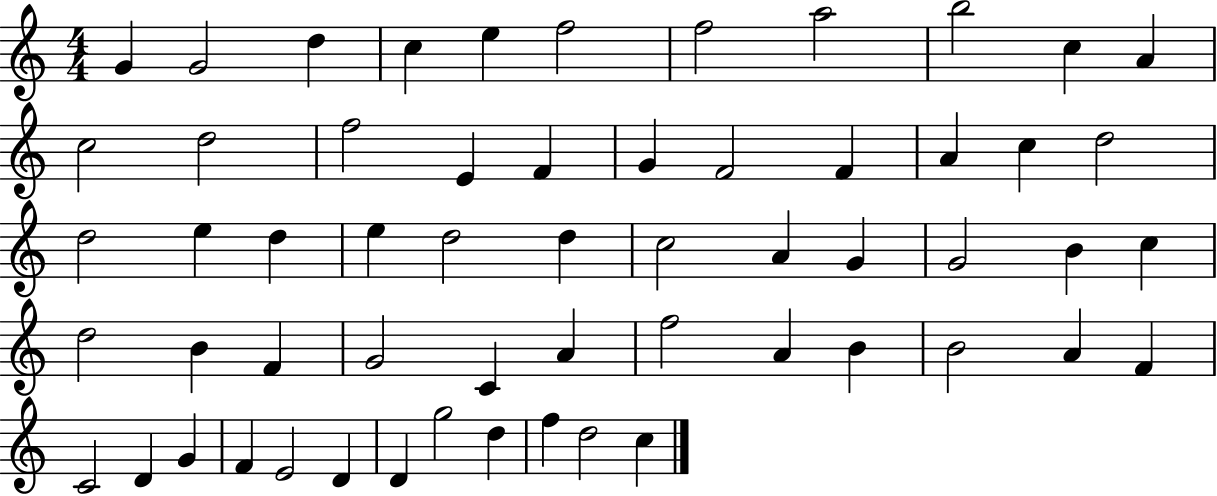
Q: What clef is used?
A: treble